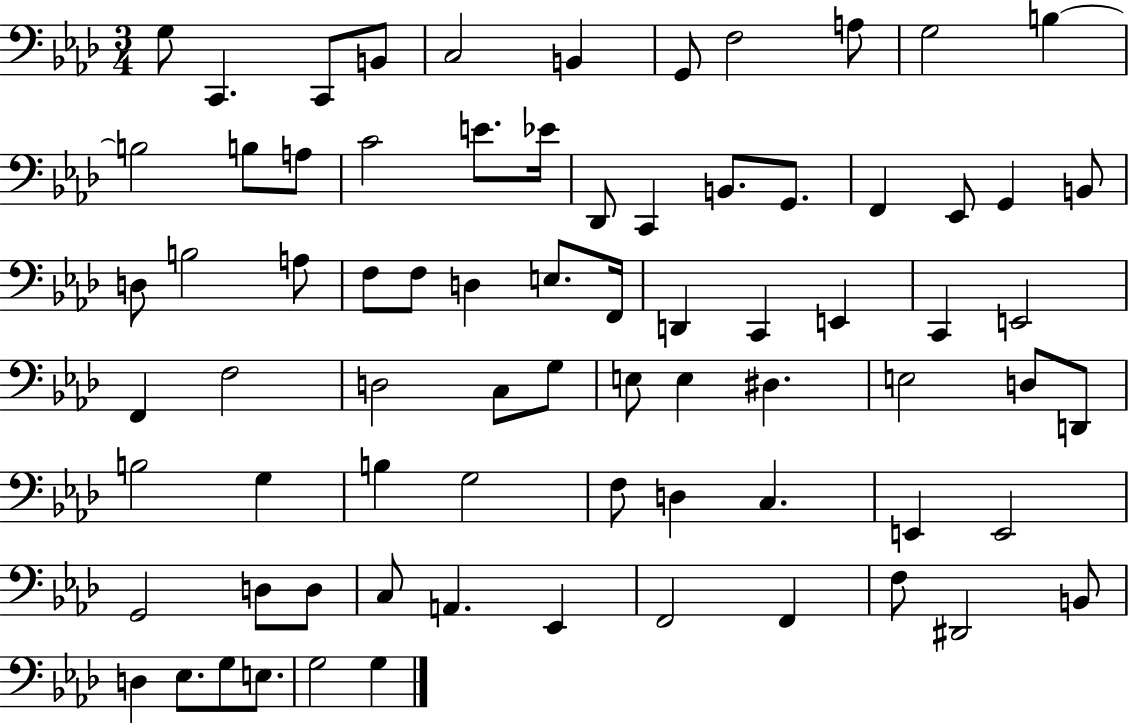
G3/e C2/q. C2/e B2/e C3/h B2/q G2/e F3/h A3/e G3/h B3/q B3/h B3/e A3/e C4/h E4/e. Eb4/s Db2/e C2/q B2/e. G2/e. F2/q Eb2/e G2/q B2/e D3/e B3/h A3/e F3/e F3/e D3/q E3/e. F2/s D2/q C2/q E2/q C2/q E2/h F2/q F3/h D3/h C3/e G3/e E3/e E3/q D#3/q. E3/h D3/e D2/e B3/h G3/q B3/q G3/h F3/e D3/q C3/q. E2/q E2/h G2/h D3/e D3/e C3/e A2/q. Eb2/q F2/h F2/q F3/e D#2/h B2/e D3/q Eb3/e. G3/e E3/e. G3/h G3/q